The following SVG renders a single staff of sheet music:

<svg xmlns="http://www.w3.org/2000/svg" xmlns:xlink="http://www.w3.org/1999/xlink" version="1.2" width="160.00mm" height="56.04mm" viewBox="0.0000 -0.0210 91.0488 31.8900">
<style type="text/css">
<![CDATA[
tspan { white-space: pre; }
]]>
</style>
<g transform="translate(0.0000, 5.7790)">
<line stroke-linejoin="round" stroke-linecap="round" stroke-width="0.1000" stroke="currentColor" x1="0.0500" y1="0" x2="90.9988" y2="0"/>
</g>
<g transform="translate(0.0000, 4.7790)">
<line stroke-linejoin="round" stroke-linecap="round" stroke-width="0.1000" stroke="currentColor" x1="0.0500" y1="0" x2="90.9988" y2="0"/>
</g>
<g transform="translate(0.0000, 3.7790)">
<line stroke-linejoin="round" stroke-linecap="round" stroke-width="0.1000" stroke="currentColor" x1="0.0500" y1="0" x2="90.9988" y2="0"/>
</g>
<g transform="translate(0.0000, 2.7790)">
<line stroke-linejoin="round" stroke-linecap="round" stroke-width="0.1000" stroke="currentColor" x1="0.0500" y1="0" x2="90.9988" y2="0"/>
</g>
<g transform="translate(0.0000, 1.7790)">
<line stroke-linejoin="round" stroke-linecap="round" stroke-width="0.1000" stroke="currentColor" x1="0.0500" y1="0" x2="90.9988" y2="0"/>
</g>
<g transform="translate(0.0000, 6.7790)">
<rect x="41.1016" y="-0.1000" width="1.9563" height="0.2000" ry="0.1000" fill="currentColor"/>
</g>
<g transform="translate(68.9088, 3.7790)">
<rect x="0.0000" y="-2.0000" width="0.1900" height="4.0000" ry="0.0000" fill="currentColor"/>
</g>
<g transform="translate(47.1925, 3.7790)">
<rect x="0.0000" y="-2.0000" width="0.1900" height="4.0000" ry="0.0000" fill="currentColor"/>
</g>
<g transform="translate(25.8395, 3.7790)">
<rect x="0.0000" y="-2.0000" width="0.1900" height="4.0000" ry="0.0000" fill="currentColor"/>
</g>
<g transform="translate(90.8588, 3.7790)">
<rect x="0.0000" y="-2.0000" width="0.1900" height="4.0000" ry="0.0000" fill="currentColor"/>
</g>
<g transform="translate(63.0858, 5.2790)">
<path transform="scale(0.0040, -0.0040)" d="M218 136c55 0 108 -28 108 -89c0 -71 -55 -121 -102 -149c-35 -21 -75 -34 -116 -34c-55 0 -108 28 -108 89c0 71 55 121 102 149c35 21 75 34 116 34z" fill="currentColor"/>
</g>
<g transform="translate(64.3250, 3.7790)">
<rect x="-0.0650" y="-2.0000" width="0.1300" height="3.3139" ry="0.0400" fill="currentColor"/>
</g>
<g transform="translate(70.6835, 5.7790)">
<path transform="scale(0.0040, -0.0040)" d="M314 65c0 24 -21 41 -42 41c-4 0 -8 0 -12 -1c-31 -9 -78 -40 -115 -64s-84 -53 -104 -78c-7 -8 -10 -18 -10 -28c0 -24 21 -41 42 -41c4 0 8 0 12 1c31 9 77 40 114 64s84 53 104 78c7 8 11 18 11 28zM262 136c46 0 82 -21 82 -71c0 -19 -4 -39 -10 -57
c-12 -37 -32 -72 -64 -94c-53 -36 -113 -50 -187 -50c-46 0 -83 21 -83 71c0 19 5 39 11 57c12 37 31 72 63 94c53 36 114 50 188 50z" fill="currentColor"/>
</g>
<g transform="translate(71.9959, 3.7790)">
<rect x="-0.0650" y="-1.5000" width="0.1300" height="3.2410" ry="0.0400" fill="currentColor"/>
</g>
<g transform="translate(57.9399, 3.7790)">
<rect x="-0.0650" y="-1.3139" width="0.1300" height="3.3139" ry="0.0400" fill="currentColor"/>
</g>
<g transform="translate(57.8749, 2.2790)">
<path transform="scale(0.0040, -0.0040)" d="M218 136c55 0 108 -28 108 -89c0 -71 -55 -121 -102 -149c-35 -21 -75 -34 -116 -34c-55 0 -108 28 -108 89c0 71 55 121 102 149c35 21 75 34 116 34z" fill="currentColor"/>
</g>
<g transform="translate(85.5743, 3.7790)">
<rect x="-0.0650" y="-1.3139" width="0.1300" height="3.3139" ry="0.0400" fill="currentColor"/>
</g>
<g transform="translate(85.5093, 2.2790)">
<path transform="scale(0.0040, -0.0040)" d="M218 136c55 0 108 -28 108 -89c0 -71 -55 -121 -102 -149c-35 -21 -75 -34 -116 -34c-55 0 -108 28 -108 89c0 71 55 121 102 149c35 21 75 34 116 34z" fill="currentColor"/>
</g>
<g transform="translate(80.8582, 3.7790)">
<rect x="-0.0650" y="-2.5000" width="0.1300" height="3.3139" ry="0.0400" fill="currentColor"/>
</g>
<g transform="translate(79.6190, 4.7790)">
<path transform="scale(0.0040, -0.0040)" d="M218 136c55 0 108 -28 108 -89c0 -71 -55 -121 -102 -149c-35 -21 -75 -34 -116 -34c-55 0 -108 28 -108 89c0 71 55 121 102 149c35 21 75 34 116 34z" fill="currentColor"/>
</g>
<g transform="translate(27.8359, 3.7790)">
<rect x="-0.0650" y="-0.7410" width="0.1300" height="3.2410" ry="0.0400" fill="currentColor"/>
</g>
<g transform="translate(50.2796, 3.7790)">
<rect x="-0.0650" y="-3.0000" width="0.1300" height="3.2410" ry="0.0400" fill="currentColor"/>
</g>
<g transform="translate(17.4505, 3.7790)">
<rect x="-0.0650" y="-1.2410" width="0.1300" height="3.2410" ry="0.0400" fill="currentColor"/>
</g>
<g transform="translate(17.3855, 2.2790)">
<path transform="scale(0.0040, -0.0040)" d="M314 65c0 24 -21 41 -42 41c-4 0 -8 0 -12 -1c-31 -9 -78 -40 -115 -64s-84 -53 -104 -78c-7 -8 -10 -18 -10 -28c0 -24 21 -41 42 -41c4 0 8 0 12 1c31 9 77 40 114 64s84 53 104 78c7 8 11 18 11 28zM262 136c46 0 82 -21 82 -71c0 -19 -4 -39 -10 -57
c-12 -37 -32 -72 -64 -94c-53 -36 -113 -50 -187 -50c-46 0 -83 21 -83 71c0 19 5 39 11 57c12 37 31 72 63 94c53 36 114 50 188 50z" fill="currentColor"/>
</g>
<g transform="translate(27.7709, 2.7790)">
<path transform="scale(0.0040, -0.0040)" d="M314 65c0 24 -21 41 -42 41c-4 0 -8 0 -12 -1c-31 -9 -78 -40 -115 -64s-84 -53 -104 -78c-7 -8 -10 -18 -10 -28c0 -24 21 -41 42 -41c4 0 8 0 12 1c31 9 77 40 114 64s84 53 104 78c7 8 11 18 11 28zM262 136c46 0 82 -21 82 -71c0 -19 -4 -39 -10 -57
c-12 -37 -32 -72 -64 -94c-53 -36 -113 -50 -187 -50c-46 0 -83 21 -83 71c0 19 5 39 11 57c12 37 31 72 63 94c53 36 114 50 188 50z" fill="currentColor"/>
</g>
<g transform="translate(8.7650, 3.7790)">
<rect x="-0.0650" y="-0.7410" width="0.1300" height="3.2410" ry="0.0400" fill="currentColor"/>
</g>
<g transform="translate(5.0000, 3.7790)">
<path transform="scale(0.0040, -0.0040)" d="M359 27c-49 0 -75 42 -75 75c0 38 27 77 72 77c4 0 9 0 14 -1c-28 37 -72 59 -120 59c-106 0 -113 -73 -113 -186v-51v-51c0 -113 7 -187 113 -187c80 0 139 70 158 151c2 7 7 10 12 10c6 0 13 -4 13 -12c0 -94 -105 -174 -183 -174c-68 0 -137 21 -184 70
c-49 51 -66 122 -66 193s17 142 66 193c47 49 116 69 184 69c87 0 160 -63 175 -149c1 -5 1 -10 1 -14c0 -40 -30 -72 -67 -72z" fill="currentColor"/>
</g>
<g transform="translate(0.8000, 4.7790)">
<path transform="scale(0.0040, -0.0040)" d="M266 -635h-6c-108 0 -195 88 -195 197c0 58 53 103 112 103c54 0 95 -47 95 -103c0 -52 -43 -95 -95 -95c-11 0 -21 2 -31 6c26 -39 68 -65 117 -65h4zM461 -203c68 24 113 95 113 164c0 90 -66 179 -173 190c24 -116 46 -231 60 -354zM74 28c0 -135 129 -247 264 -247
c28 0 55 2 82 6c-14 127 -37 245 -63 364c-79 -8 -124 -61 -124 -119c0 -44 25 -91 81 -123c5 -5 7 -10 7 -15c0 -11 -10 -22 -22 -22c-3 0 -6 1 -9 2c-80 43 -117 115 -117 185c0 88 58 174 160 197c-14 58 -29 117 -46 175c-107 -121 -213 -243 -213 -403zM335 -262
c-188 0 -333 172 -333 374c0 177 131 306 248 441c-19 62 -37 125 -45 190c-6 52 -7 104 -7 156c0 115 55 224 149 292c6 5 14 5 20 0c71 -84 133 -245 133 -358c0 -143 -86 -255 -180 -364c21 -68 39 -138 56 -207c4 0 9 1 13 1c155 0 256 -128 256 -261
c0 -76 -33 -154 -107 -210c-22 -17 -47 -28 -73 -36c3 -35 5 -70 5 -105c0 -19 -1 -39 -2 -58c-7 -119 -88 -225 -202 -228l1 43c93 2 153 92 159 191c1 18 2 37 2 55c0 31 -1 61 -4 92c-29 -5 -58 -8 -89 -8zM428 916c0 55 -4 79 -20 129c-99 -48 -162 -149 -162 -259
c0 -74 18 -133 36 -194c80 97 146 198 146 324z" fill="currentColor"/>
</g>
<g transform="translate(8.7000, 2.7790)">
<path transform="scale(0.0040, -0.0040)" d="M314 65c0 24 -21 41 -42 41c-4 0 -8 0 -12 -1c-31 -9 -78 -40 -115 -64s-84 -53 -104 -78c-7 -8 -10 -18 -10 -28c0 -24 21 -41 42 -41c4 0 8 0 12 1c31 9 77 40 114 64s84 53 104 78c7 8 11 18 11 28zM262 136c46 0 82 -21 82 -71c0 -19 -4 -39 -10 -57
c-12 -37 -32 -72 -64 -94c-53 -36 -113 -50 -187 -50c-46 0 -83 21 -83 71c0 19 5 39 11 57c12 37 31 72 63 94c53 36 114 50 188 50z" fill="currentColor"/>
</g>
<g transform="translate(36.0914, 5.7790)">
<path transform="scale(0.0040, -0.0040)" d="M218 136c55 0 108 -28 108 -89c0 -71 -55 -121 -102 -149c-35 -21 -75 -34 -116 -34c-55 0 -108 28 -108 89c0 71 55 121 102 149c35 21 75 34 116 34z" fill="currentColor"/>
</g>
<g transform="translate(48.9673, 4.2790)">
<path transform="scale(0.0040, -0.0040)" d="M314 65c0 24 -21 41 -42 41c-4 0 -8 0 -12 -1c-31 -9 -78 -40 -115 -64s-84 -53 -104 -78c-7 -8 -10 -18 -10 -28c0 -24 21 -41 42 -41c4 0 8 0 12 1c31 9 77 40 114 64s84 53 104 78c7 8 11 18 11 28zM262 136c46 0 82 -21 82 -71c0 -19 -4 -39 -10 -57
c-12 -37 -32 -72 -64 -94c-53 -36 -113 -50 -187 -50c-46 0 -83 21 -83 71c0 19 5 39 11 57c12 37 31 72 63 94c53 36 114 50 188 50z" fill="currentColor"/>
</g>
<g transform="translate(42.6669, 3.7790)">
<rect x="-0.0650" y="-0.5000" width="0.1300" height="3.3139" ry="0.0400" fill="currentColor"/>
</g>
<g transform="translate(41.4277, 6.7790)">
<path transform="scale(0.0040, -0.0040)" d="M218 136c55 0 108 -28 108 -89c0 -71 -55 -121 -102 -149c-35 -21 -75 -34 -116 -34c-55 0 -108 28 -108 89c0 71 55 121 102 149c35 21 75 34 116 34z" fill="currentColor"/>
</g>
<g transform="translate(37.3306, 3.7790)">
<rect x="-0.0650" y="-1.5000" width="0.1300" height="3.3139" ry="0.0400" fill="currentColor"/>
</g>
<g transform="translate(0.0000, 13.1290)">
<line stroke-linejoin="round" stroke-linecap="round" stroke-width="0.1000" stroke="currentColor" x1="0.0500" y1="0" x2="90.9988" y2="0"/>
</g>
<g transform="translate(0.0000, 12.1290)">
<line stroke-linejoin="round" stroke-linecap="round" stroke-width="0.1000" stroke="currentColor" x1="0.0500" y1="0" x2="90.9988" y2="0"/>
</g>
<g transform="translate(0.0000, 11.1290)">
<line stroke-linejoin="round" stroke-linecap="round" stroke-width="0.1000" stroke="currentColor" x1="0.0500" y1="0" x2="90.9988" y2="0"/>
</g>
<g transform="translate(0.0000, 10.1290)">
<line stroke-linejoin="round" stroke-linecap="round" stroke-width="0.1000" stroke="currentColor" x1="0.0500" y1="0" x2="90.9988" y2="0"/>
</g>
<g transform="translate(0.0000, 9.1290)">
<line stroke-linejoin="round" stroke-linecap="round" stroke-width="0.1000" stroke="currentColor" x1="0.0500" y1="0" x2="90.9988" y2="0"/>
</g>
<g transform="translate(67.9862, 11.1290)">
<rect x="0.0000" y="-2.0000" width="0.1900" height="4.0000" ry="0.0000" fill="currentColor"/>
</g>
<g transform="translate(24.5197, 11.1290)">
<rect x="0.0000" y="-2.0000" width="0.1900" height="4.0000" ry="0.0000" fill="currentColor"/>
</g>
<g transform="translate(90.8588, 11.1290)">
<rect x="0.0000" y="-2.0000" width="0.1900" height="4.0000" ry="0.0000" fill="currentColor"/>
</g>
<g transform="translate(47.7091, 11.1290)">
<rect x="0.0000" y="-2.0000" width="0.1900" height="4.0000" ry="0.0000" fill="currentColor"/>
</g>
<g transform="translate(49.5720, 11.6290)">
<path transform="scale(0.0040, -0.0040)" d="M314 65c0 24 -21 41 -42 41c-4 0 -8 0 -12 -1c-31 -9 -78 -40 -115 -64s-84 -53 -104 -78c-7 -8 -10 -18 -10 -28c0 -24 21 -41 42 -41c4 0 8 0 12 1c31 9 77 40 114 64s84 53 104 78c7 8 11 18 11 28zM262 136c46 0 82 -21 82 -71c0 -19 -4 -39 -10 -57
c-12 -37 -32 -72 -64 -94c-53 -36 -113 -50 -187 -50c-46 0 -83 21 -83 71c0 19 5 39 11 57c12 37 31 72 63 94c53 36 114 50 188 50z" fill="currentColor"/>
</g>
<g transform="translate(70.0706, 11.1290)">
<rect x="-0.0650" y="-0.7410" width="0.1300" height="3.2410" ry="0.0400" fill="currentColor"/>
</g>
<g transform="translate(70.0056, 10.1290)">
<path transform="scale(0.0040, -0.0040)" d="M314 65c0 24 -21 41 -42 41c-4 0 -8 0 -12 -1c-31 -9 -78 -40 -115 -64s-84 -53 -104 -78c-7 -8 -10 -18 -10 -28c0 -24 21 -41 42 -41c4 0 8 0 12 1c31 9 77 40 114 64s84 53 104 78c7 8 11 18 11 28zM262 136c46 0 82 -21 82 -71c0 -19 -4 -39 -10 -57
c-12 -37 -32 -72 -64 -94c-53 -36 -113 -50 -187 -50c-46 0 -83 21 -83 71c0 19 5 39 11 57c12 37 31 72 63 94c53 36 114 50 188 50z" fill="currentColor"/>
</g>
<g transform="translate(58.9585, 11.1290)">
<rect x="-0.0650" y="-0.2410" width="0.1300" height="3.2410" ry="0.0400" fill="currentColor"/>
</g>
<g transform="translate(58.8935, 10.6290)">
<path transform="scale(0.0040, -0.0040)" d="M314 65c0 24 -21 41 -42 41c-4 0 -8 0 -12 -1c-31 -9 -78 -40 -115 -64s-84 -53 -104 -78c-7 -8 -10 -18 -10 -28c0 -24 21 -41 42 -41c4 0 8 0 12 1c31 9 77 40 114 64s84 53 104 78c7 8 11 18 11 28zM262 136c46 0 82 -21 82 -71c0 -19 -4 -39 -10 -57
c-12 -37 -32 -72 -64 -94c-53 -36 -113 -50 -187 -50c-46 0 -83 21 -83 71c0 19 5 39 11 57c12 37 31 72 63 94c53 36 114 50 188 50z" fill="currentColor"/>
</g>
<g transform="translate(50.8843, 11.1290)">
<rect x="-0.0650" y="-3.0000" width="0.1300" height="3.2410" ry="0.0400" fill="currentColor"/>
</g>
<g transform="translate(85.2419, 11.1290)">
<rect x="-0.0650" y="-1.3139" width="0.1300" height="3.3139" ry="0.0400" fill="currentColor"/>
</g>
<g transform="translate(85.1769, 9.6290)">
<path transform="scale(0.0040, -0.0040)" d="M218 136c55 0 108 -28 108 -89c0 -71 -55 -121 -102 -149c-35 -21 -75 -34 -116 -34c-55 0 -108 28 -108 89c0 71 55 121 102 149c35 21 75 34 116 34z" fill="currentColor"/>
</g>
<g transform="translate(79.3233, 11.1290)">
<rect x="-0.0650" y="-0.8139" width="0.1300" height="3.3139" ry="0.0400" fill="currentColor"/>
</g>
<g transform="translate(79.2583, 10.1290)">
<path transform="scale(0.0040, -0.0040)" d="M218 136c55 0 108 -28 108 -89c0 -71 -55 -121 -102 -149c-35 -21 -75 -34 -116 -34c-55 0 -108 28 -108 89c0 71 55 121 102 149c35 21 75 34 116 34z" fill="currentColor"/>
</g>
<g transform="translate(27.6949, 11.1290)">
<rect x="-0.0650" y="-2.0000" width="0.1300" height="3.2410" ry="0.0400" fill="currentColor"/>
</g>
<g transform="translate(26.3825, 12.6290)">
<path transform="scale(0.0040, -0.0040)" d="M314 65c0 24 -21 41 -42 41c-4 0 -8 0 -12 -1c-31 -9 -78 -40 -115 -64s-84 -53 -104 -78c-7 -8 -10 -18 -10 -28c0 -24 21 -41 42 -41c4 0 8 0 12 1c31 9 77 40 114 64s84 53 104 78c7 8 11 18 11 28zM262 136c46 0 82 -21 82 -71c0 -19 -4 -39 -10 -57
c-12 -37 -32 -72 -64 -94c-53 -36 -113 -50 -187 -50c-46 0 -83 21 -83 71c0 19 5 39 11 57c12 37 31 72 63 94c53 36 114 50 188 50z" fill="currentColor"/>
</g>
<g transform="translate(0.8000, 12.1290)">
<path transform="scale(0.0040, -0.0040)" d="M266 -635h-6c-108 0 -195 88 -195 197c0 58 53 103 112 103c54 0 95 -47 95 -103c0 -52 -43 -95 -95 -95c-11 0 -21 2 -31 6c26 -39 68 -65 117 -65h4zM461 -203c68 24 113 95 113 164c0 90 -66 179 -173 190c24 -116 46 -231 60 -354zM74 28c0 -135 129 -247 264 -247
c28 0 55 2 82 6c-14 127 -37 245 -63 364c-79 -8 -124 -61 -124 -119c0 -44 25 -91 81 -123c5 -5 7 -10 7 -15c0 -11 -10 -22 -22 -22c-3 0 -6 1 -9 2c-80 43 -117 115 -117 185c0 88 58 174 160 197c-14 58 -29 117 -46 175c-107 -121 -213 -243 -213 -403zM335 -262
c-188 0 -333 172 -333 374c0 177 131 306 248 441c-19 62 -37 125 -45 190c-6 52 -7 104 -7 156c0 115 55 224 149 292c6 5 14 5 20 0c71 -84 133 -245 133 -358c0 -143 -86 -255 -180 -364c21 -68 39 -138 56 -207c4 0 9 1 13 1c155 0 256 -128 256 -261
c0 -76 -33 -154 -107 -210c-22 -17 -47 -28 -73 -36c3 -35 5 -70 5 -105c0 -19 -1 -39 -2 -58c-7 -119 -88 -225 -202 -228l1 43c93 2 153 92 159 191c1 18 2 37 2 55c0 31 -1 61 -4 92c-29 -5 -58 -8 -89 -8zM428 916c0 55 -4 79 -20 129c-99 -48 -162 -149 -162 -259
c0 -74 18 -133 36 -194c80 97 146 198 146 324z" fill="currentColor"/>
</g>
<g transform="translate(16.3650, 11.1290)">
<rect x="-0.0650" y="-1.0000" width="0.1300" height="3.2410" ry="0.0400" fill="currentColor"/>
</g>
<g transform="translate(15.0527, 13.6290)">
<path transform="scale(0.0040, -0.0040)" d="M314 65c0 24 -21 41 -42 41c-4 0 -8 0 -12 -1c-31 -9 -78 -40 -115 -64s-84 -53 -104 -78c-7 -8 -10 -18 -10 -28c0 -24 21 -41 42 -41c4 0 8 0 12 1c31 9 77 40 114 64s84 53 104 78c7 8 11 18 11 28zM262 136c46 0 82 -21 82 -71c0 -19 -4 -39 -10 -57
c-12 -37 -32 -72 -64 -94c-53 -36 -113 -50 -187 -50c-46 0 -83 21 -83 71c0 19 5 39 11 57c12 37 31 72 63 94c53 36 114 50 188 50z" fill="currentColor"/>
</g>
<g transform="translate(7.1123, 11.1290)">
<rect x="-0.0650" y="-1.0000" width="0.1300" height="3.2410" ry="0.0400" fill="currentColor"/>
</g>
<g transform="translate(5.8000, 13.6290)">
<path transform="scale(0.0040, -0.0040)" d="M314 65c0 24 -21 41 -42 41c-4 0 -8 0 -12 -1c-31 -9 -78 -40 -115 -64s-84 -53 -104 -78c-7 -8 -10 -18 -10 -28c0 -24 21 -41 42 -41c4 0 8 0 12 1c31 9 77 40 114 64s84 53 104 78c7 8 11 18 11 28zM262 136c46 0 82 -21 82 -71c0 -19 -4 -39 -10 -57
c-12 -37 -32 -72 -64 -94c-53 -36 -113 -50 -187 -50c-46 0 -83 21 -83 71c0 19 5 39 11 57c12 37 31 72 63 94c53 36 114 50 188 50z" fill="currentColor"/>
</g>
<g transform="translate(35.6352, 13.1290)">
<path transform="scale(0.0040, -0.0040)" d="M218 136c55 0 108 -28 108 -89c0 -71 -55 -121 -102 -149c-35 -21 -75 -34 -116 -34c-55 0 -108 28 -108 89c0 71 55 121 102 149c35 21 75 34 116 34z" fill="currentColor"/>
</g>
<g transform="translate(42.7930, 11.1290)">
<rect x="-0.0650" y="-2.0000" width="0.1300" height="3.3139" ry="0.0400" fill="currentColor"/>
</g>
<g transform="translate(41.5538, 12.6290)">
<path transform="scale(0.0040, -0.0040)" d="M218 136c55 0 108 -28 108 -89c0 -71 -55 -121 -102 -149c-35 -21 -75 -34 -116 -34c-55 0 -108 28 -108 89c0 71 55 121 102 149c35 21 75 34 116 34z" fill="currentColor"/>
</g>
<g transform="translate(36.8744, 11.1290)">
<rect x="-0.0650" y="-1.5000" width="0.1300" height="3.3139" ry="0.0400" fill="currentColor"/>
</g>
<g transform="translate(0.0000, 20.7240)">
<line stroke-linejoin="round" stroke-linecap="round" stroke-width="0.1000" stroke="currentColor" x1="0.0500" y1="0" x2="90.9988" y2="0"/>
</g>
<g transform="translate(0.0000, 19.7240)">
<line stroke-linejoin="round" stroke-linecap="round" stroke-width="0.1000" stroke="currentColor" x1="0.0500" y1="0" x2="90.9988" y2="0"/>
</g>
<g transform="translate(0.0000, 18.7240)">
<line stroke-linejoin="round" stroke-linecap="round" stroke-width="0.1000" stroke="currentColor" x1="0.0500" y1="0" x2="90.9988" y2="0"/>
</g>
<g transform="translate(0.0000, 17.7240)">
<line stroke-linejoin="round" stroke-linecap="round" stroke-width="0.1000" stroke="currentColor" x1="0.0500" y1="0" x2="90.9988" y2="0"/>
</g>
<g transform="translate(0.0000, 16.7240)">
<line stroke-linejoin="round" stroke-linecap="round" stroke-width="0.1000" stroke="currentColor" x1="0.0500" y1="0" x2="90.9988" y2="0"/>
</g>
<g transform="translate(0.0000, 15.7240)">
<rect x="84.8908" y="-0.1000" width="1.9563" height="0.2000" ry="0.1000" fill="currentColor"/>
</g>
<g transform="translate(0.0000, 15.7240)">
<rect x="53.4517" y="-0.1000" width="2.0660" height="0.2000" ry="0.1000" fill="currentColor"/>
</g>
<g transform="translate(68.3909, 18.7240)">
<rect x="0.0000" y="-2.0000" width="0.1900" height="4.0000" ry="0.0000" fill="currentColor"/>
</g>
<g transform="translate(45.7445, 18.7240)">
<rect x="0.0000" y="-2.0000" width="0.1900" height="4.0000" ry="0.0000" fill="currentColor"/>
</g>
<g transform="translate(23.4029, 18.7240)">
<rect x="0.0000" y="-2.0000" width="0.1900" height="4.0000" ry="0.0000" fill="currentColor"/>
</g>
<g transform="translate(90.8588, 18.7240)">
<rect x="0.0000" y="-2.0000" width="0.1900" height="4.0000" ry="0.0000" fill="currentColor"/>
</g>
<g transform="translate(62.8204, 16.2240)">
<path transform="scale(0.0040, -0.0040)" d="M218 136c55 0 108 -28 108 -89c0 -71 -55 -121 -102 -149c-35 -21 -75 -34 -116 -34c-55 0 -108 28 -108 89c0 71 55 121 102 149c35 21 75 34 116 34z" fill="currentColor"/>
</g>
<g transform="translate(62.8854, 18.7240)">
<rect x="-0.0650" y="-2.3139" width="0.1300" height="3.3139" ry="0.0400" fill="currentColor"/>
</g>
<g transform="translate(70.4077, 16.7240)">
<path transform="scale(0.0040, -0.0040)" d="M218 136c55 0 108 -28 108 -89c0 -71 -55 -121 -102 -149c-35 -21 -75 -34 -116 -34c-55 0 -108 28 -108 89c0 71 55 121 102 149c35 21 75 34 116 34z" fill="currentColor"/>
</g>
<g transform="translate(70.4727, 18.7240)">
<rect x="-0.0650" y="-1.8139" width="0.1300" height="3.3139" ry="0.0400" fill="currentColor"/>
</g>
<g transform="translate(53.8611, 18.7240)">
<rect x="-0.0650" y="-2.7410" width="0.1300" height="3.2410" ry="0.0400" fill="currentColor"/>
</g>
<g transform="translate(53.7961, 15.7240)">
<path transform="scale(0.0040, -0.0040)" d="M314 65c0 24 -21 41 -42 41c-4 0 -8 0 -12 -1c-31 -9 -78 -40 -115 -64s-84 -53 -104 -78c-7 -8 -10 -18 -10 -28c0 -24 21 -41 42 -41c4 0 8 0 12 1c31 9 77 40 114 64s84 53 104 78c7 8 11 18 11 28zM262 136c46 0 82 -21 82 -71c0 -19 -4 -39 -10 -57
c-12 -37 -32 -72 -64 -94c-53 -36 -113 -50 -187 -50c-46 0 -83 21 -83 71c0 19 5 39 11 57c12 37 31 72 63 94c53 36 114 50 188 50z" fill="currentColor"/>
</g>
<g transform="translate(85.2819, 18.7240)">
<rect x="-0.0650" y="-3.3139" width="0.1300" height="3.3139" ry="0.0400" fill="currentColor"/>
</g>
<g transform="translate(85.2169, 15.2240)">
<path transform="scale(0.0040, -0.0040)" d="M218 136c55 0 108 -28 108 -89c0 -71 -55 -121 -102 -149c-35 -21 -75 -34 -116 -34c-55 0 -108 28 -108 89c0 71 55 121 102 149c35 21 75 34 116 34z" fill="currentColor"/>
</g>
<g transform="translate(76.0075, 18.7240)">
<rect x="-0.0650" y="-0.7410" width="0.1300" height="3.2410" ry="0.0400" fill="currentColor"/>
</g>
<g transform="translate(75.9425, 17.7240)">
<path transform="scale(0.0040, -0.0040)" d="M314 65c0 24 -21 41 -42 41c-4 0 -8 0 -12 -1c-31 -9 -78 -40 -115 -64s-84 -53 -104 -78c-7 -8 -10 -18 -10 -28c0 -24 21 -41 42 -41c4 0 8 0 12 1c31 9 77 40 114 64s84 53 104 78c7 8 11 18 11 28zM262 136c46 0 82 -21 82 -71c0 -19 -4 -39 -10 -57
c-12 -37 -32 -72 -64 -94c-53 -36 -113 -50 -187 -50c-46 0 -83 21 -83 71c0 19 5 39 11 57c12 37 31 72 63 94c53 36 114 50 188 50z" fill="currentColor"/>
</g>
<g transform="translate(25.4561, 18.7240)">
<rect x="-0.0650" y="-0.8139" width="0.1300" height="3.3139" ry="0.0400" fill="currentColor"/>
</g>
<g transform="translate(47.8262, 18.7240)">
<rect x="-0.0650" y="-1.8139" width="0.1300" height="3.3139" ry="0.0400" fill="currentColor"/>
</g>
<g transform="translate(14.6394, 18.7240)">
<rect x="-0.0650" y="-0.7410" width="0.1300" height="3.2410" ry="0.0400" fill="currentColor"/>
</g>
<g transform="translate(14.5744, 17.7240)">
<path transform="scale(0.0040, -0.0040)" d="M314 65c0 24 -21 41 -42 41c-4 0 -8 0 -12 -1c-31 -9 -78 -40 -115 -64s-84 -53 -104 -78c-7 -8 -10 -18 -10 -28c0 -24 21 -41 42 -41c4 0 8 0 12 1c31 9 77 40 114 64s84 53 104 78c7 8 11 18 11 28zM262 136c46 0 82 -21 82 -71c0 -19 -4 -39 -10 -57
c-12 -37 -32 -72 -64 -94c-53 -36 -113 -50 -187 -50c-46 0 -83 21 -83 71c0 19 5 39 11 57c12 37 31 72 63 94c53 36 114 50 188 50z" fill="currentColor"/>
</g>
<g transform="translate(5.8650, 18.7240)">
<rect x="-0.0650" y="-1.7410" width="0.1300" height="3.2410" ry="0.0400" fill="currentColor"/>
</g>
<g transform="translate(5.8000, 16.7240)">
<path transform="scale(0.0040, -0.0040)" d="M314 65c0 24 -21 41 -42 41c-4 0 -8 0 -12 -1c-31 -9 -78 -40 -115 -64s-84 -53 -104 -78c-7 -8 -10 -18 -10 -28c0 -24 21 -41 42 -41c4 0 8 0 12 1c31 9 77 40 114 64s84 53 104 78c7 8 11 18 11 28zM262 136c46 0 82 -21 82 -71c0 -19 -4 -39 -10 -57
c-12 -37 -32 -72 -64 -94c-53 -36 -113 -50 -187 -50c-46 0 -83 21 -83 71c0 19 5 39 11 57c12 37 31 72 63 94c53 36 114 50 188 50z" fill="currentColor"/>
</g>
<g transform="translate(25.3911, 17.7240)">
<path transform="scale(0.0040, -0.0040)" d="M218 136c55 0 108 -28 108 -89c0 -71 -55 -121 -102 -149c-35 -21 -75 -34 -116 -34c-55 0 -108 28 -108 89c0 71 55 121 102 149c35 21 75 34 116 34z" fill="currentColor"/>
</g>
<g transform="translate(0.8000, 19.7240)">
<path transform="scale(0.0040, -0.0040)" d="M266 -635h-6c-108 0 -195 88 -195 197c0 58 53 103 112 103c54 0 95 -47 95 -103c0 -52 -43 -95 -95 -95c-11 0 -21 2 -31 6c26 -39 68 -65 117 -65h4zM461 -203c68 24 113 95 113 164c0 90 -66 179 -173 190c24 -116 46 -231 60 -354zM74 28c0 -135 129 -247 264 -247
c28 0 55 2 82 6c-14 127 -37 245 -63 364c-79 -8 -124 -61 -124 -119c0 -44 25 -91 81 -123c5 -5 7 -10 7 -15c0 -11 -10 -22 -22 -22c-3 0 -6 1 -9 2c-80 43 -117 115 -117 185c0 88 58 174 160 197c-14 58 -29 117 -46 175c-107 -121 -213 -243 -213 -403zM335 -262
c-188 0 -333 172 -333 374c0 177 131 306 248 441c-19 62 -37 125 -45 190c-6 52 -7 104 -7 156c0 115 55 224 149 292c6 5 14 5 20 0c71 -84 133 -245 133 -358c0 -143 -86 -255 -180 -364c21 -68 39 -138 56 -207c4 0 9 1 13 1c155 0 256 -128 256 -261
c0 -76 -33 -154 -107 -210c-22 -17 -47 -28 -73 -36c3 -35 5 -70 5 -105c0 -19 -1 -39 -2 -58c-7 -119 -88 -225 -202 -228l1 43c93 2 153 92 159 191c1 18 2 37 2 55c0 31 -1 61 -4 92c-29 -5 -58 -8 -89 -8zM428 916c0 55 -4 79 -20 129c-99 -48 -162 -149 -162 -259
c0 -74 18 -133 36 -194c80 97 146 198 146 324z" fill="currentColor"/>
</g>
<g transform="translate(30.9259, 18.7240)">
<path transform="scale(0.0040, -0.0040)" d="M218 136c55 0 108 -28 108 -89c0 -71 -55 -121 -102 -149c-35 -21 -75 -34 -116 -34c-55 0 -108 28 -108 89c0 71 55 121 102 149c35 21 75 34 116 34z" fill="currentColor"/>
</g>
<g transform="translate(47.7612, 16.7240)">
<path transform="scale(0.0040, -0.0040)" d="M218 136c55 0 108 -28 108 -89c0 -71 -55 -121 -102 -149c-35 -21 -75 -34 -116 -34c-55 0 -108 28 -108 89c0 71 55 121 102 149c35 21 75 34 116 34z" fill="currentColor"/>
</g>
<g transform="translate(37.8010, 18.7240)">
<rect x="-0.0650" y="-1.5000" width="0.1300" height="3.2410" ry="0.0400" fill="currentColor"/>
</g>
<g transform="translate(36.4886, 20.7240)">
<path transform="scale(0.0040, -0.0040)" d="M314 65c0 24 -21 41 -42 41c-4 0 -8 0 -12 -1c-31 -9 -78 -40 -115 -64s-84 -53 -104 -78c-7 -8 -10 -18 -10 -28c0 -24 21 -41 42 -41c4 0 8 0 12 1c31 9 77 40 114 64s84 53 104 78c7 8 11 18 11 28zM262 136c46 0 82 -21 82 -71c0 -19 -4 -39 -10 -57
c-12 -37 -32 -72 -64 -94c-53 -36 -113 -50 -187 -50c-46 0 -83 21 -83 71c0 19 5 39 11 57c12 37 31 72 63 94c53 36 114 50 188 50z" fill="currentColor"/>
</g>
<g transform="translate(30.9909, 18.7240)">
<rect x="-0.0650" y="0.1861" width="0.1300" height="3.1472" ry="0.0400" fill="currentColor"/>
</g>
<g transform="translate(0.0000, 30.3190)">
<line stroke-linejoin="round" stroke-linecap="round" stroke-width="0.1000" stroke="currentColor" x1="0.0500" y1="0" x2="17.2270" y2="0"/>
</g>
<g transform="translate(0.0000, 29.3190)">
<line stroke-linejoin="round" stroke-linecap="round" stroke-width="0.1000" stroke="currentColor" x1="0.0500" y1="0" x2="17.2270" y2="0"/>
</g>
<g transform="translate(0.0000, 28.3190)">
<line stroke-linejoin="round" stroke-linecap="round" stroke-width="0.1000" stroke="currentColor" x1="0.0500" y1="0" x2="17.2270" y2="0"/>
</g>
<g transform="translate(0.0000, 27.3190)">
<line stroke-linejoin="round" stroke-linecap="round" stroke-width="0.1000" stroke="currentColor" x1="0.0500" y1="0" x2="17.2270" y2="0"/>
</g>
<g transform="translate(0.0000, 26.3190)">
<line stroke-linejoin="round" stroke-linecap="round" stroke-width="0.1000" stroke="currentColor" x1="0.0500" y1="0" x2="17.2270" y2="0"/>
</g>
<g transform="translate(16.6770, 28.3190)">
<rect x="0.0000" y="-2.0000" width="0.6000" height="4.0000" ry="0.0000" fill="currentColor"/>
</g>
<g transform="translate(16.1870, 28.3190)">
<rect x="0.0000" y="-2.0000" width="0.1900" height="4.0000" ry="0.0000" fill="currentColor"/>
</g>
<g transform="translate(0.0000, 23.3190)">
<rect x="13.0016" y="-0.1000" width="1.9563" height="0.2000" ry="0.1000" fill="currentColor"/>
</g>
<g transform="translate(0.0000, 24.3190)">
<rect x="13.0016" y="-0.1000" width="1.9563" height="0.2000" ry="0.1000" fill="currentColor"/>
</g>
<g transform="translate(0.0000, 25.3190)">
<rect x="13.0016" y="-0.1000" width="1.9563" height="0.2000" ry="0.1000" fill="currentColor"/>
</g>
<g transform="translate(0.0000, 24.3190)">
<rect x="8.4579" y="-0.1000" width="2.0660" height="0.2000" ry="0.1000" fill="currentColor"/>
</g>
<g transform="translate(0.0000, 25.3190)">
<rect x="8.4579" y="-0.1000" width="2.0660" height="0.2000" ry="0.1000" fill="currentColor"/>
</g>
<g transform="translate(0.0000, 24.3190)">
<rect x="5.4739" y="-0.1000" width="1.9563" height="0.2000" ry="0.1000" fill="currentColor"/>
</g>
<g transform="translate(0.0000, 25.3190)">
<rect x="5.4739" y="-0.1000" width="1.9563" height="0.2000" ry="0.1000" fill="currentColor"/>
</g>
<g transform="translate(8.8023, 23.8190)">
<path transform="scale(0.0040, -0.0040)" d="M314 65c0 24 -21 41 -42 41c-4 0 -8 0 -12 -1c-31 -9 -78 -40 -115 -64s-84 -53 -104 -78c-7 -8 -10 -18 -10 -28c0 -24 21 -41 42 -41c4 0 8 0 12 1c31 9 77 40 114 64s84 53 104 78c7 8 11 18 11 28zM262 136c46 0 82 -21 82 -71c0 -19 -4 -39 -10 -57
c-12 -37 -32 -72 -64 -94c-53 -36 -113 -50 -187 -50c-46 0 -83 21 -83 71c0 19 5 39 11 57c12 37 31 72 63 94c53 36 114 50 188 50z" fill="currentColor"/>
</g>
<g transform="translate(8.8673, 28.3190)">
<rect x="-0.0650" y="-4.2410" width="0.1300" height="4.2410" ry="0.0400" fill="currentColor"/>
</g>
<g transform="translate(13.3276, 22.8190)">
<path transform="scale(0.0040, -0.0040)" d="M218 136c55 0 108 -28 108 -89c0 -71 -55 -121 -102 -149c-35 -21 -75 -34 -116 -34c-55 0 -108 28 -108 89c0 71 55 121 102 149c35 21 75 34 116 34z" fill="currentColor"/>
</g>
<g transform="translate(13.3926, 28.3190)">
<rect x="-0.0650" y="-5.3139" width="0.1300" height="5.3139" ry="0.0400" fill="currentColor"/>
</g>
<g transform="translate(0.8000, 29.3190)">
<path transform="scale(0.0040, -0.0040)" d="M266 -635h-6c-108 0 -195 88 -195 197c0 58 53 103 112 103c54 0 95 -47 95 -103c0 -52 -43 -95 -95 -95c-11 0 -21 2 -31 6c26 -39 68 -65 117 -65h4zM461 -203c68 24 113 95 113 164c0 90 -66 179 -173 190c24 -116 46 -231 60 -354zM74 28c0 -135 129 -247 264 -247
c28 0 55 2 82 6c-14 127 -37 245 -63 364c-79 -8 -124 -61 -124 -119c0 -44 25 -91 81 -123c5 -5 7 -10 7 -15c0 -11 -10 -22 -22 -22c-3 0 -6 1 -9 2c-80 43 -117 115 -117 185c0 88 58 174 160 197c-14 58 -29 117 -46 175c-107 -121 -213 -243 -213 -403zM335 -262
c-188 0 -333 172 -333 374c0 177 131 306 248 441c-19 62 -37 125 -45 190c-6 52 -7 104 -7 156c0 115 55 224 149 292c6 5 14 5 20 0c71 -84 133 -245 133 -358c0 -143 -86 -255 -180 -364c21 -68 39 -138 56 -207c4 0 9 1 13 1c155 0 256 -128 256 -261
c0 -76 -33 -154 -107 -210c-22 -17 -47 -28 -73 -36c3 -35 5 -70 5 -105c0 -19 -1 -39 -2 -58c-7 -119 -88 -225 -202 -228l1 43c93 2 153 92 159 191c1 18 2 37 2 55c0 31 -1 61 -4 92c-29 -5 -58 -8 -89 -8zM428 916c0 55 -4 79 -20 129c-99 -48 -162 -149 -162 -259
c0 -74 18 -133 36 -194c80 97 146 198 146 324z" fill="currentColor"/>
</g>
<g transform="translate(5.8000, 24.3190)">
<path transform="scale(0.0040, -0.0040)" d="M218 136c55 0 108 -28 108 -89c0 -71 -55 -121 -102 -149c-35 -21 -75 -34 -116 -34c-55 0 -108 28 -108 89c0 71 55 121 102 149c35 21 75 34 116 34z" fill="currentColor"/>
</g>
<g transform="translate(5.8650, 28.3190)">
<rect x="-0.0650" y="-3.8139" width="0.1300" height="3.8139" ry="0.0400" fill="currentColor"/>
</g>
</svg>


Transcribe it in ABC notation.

X:1
T:
M:C
L:1/8
K:C
d4 e4 | d4 E2 C2 | A4 e2 F2 | E4 G2 e2 |
D4 D4 | F4 E2 F2 | A4 c4 | d4 d2 e2 |
f4 d4 | d2 B2 E4 | f2 a4 g2 | f2 d4 b2 |
c'2 d'4 f'2 |]